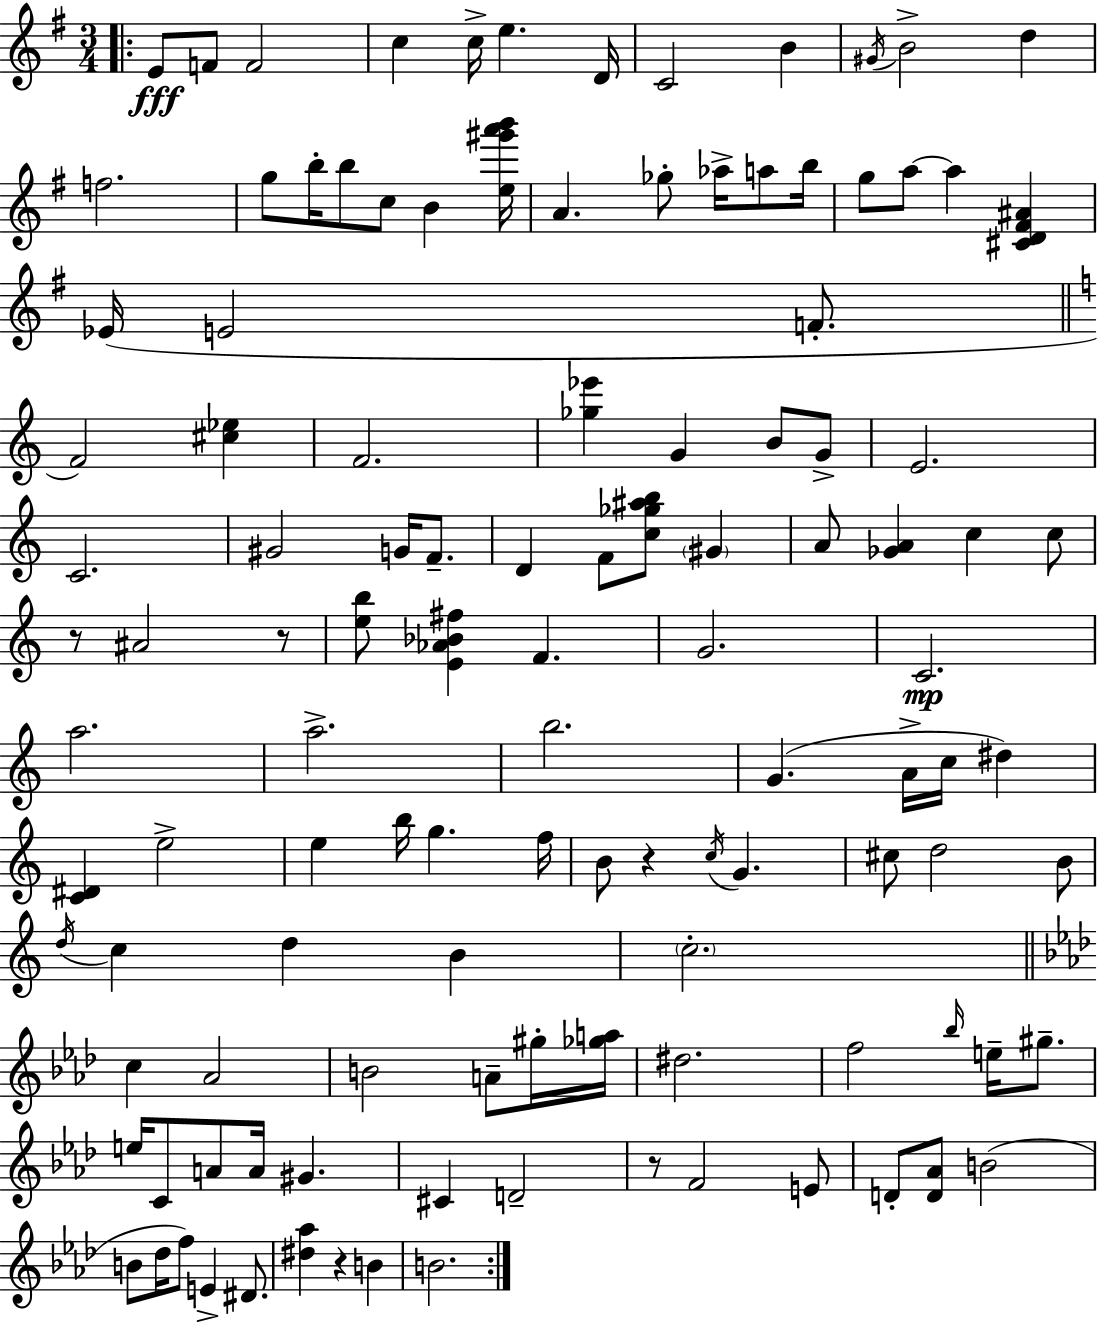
E4/e F4/e F4/h C5/q C5/s E5/q. D4/s C4/h B4/q {G#4/s} B4/h D5/q F5/h. G5/e B5/s B5/e C5/e B4/q [E5,G#6,A6,B6]/s A4/q. Gb5/e Ab5/s A5/e B5/s G5/e A5/e A5/q [C#4,D4,F#4,A#4]/q Eb4/s E4/h F4/e. F4/h [C#5,Eb5]/q F4/h. [Gb5,Eb6]/q G4/q B4/e G4/e E4/h. C4/h. G#4/h G4/s F4/e. D4/q F4/e [C5,Gb5,A#5,B5]/e G#4/q A4/e [Gb4,A4]/q C5/q C5/e R/e A#4/h R/e [E5,B5]/e [E4,Ab4,Bb4,F#5]/q F4/q. G4/h. C4/h. A5/h. A5/h. B5/h. G4/q. A4/s C5/s D#5/q [C4,D#4]/q E5/h E5/q B5/s G5/q. F5/s B4/e R/q {C5/s} G4/q. C#5/e D5/h B4/e {D5/s} C5/q D5/q B4/q C5/h. C5/q Ab4/h B4/h A4/e G#5/s [Gb5,A5]/s D#5/h. F5/h {Bb5/s} E5/s G#5/e. E5/s C4/e A4/e A4/s G#4/q. C#4/q D4/h R/e F4/h E4/e D4/e [D4,Ab4]/e B4/h B4/e Db5/s F5/e E4/q D#4/e. [D#5,Ab5]/q R/q B4/q B4/h.